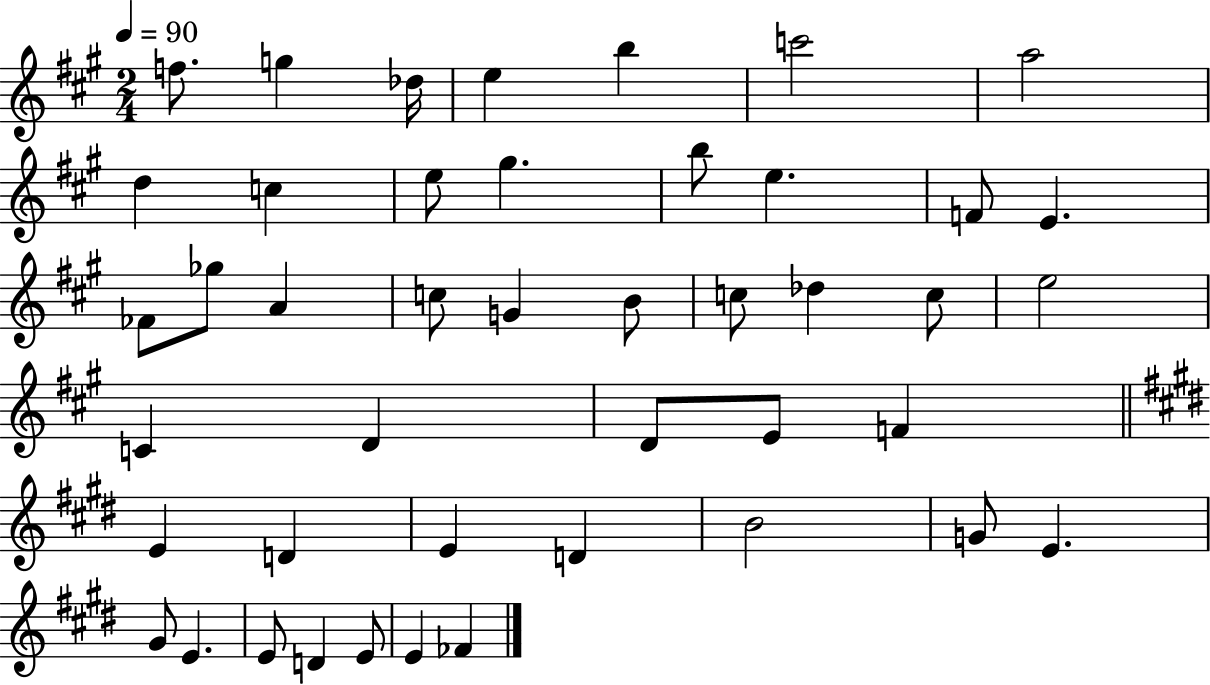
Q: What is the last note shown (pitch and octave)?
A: Fb4